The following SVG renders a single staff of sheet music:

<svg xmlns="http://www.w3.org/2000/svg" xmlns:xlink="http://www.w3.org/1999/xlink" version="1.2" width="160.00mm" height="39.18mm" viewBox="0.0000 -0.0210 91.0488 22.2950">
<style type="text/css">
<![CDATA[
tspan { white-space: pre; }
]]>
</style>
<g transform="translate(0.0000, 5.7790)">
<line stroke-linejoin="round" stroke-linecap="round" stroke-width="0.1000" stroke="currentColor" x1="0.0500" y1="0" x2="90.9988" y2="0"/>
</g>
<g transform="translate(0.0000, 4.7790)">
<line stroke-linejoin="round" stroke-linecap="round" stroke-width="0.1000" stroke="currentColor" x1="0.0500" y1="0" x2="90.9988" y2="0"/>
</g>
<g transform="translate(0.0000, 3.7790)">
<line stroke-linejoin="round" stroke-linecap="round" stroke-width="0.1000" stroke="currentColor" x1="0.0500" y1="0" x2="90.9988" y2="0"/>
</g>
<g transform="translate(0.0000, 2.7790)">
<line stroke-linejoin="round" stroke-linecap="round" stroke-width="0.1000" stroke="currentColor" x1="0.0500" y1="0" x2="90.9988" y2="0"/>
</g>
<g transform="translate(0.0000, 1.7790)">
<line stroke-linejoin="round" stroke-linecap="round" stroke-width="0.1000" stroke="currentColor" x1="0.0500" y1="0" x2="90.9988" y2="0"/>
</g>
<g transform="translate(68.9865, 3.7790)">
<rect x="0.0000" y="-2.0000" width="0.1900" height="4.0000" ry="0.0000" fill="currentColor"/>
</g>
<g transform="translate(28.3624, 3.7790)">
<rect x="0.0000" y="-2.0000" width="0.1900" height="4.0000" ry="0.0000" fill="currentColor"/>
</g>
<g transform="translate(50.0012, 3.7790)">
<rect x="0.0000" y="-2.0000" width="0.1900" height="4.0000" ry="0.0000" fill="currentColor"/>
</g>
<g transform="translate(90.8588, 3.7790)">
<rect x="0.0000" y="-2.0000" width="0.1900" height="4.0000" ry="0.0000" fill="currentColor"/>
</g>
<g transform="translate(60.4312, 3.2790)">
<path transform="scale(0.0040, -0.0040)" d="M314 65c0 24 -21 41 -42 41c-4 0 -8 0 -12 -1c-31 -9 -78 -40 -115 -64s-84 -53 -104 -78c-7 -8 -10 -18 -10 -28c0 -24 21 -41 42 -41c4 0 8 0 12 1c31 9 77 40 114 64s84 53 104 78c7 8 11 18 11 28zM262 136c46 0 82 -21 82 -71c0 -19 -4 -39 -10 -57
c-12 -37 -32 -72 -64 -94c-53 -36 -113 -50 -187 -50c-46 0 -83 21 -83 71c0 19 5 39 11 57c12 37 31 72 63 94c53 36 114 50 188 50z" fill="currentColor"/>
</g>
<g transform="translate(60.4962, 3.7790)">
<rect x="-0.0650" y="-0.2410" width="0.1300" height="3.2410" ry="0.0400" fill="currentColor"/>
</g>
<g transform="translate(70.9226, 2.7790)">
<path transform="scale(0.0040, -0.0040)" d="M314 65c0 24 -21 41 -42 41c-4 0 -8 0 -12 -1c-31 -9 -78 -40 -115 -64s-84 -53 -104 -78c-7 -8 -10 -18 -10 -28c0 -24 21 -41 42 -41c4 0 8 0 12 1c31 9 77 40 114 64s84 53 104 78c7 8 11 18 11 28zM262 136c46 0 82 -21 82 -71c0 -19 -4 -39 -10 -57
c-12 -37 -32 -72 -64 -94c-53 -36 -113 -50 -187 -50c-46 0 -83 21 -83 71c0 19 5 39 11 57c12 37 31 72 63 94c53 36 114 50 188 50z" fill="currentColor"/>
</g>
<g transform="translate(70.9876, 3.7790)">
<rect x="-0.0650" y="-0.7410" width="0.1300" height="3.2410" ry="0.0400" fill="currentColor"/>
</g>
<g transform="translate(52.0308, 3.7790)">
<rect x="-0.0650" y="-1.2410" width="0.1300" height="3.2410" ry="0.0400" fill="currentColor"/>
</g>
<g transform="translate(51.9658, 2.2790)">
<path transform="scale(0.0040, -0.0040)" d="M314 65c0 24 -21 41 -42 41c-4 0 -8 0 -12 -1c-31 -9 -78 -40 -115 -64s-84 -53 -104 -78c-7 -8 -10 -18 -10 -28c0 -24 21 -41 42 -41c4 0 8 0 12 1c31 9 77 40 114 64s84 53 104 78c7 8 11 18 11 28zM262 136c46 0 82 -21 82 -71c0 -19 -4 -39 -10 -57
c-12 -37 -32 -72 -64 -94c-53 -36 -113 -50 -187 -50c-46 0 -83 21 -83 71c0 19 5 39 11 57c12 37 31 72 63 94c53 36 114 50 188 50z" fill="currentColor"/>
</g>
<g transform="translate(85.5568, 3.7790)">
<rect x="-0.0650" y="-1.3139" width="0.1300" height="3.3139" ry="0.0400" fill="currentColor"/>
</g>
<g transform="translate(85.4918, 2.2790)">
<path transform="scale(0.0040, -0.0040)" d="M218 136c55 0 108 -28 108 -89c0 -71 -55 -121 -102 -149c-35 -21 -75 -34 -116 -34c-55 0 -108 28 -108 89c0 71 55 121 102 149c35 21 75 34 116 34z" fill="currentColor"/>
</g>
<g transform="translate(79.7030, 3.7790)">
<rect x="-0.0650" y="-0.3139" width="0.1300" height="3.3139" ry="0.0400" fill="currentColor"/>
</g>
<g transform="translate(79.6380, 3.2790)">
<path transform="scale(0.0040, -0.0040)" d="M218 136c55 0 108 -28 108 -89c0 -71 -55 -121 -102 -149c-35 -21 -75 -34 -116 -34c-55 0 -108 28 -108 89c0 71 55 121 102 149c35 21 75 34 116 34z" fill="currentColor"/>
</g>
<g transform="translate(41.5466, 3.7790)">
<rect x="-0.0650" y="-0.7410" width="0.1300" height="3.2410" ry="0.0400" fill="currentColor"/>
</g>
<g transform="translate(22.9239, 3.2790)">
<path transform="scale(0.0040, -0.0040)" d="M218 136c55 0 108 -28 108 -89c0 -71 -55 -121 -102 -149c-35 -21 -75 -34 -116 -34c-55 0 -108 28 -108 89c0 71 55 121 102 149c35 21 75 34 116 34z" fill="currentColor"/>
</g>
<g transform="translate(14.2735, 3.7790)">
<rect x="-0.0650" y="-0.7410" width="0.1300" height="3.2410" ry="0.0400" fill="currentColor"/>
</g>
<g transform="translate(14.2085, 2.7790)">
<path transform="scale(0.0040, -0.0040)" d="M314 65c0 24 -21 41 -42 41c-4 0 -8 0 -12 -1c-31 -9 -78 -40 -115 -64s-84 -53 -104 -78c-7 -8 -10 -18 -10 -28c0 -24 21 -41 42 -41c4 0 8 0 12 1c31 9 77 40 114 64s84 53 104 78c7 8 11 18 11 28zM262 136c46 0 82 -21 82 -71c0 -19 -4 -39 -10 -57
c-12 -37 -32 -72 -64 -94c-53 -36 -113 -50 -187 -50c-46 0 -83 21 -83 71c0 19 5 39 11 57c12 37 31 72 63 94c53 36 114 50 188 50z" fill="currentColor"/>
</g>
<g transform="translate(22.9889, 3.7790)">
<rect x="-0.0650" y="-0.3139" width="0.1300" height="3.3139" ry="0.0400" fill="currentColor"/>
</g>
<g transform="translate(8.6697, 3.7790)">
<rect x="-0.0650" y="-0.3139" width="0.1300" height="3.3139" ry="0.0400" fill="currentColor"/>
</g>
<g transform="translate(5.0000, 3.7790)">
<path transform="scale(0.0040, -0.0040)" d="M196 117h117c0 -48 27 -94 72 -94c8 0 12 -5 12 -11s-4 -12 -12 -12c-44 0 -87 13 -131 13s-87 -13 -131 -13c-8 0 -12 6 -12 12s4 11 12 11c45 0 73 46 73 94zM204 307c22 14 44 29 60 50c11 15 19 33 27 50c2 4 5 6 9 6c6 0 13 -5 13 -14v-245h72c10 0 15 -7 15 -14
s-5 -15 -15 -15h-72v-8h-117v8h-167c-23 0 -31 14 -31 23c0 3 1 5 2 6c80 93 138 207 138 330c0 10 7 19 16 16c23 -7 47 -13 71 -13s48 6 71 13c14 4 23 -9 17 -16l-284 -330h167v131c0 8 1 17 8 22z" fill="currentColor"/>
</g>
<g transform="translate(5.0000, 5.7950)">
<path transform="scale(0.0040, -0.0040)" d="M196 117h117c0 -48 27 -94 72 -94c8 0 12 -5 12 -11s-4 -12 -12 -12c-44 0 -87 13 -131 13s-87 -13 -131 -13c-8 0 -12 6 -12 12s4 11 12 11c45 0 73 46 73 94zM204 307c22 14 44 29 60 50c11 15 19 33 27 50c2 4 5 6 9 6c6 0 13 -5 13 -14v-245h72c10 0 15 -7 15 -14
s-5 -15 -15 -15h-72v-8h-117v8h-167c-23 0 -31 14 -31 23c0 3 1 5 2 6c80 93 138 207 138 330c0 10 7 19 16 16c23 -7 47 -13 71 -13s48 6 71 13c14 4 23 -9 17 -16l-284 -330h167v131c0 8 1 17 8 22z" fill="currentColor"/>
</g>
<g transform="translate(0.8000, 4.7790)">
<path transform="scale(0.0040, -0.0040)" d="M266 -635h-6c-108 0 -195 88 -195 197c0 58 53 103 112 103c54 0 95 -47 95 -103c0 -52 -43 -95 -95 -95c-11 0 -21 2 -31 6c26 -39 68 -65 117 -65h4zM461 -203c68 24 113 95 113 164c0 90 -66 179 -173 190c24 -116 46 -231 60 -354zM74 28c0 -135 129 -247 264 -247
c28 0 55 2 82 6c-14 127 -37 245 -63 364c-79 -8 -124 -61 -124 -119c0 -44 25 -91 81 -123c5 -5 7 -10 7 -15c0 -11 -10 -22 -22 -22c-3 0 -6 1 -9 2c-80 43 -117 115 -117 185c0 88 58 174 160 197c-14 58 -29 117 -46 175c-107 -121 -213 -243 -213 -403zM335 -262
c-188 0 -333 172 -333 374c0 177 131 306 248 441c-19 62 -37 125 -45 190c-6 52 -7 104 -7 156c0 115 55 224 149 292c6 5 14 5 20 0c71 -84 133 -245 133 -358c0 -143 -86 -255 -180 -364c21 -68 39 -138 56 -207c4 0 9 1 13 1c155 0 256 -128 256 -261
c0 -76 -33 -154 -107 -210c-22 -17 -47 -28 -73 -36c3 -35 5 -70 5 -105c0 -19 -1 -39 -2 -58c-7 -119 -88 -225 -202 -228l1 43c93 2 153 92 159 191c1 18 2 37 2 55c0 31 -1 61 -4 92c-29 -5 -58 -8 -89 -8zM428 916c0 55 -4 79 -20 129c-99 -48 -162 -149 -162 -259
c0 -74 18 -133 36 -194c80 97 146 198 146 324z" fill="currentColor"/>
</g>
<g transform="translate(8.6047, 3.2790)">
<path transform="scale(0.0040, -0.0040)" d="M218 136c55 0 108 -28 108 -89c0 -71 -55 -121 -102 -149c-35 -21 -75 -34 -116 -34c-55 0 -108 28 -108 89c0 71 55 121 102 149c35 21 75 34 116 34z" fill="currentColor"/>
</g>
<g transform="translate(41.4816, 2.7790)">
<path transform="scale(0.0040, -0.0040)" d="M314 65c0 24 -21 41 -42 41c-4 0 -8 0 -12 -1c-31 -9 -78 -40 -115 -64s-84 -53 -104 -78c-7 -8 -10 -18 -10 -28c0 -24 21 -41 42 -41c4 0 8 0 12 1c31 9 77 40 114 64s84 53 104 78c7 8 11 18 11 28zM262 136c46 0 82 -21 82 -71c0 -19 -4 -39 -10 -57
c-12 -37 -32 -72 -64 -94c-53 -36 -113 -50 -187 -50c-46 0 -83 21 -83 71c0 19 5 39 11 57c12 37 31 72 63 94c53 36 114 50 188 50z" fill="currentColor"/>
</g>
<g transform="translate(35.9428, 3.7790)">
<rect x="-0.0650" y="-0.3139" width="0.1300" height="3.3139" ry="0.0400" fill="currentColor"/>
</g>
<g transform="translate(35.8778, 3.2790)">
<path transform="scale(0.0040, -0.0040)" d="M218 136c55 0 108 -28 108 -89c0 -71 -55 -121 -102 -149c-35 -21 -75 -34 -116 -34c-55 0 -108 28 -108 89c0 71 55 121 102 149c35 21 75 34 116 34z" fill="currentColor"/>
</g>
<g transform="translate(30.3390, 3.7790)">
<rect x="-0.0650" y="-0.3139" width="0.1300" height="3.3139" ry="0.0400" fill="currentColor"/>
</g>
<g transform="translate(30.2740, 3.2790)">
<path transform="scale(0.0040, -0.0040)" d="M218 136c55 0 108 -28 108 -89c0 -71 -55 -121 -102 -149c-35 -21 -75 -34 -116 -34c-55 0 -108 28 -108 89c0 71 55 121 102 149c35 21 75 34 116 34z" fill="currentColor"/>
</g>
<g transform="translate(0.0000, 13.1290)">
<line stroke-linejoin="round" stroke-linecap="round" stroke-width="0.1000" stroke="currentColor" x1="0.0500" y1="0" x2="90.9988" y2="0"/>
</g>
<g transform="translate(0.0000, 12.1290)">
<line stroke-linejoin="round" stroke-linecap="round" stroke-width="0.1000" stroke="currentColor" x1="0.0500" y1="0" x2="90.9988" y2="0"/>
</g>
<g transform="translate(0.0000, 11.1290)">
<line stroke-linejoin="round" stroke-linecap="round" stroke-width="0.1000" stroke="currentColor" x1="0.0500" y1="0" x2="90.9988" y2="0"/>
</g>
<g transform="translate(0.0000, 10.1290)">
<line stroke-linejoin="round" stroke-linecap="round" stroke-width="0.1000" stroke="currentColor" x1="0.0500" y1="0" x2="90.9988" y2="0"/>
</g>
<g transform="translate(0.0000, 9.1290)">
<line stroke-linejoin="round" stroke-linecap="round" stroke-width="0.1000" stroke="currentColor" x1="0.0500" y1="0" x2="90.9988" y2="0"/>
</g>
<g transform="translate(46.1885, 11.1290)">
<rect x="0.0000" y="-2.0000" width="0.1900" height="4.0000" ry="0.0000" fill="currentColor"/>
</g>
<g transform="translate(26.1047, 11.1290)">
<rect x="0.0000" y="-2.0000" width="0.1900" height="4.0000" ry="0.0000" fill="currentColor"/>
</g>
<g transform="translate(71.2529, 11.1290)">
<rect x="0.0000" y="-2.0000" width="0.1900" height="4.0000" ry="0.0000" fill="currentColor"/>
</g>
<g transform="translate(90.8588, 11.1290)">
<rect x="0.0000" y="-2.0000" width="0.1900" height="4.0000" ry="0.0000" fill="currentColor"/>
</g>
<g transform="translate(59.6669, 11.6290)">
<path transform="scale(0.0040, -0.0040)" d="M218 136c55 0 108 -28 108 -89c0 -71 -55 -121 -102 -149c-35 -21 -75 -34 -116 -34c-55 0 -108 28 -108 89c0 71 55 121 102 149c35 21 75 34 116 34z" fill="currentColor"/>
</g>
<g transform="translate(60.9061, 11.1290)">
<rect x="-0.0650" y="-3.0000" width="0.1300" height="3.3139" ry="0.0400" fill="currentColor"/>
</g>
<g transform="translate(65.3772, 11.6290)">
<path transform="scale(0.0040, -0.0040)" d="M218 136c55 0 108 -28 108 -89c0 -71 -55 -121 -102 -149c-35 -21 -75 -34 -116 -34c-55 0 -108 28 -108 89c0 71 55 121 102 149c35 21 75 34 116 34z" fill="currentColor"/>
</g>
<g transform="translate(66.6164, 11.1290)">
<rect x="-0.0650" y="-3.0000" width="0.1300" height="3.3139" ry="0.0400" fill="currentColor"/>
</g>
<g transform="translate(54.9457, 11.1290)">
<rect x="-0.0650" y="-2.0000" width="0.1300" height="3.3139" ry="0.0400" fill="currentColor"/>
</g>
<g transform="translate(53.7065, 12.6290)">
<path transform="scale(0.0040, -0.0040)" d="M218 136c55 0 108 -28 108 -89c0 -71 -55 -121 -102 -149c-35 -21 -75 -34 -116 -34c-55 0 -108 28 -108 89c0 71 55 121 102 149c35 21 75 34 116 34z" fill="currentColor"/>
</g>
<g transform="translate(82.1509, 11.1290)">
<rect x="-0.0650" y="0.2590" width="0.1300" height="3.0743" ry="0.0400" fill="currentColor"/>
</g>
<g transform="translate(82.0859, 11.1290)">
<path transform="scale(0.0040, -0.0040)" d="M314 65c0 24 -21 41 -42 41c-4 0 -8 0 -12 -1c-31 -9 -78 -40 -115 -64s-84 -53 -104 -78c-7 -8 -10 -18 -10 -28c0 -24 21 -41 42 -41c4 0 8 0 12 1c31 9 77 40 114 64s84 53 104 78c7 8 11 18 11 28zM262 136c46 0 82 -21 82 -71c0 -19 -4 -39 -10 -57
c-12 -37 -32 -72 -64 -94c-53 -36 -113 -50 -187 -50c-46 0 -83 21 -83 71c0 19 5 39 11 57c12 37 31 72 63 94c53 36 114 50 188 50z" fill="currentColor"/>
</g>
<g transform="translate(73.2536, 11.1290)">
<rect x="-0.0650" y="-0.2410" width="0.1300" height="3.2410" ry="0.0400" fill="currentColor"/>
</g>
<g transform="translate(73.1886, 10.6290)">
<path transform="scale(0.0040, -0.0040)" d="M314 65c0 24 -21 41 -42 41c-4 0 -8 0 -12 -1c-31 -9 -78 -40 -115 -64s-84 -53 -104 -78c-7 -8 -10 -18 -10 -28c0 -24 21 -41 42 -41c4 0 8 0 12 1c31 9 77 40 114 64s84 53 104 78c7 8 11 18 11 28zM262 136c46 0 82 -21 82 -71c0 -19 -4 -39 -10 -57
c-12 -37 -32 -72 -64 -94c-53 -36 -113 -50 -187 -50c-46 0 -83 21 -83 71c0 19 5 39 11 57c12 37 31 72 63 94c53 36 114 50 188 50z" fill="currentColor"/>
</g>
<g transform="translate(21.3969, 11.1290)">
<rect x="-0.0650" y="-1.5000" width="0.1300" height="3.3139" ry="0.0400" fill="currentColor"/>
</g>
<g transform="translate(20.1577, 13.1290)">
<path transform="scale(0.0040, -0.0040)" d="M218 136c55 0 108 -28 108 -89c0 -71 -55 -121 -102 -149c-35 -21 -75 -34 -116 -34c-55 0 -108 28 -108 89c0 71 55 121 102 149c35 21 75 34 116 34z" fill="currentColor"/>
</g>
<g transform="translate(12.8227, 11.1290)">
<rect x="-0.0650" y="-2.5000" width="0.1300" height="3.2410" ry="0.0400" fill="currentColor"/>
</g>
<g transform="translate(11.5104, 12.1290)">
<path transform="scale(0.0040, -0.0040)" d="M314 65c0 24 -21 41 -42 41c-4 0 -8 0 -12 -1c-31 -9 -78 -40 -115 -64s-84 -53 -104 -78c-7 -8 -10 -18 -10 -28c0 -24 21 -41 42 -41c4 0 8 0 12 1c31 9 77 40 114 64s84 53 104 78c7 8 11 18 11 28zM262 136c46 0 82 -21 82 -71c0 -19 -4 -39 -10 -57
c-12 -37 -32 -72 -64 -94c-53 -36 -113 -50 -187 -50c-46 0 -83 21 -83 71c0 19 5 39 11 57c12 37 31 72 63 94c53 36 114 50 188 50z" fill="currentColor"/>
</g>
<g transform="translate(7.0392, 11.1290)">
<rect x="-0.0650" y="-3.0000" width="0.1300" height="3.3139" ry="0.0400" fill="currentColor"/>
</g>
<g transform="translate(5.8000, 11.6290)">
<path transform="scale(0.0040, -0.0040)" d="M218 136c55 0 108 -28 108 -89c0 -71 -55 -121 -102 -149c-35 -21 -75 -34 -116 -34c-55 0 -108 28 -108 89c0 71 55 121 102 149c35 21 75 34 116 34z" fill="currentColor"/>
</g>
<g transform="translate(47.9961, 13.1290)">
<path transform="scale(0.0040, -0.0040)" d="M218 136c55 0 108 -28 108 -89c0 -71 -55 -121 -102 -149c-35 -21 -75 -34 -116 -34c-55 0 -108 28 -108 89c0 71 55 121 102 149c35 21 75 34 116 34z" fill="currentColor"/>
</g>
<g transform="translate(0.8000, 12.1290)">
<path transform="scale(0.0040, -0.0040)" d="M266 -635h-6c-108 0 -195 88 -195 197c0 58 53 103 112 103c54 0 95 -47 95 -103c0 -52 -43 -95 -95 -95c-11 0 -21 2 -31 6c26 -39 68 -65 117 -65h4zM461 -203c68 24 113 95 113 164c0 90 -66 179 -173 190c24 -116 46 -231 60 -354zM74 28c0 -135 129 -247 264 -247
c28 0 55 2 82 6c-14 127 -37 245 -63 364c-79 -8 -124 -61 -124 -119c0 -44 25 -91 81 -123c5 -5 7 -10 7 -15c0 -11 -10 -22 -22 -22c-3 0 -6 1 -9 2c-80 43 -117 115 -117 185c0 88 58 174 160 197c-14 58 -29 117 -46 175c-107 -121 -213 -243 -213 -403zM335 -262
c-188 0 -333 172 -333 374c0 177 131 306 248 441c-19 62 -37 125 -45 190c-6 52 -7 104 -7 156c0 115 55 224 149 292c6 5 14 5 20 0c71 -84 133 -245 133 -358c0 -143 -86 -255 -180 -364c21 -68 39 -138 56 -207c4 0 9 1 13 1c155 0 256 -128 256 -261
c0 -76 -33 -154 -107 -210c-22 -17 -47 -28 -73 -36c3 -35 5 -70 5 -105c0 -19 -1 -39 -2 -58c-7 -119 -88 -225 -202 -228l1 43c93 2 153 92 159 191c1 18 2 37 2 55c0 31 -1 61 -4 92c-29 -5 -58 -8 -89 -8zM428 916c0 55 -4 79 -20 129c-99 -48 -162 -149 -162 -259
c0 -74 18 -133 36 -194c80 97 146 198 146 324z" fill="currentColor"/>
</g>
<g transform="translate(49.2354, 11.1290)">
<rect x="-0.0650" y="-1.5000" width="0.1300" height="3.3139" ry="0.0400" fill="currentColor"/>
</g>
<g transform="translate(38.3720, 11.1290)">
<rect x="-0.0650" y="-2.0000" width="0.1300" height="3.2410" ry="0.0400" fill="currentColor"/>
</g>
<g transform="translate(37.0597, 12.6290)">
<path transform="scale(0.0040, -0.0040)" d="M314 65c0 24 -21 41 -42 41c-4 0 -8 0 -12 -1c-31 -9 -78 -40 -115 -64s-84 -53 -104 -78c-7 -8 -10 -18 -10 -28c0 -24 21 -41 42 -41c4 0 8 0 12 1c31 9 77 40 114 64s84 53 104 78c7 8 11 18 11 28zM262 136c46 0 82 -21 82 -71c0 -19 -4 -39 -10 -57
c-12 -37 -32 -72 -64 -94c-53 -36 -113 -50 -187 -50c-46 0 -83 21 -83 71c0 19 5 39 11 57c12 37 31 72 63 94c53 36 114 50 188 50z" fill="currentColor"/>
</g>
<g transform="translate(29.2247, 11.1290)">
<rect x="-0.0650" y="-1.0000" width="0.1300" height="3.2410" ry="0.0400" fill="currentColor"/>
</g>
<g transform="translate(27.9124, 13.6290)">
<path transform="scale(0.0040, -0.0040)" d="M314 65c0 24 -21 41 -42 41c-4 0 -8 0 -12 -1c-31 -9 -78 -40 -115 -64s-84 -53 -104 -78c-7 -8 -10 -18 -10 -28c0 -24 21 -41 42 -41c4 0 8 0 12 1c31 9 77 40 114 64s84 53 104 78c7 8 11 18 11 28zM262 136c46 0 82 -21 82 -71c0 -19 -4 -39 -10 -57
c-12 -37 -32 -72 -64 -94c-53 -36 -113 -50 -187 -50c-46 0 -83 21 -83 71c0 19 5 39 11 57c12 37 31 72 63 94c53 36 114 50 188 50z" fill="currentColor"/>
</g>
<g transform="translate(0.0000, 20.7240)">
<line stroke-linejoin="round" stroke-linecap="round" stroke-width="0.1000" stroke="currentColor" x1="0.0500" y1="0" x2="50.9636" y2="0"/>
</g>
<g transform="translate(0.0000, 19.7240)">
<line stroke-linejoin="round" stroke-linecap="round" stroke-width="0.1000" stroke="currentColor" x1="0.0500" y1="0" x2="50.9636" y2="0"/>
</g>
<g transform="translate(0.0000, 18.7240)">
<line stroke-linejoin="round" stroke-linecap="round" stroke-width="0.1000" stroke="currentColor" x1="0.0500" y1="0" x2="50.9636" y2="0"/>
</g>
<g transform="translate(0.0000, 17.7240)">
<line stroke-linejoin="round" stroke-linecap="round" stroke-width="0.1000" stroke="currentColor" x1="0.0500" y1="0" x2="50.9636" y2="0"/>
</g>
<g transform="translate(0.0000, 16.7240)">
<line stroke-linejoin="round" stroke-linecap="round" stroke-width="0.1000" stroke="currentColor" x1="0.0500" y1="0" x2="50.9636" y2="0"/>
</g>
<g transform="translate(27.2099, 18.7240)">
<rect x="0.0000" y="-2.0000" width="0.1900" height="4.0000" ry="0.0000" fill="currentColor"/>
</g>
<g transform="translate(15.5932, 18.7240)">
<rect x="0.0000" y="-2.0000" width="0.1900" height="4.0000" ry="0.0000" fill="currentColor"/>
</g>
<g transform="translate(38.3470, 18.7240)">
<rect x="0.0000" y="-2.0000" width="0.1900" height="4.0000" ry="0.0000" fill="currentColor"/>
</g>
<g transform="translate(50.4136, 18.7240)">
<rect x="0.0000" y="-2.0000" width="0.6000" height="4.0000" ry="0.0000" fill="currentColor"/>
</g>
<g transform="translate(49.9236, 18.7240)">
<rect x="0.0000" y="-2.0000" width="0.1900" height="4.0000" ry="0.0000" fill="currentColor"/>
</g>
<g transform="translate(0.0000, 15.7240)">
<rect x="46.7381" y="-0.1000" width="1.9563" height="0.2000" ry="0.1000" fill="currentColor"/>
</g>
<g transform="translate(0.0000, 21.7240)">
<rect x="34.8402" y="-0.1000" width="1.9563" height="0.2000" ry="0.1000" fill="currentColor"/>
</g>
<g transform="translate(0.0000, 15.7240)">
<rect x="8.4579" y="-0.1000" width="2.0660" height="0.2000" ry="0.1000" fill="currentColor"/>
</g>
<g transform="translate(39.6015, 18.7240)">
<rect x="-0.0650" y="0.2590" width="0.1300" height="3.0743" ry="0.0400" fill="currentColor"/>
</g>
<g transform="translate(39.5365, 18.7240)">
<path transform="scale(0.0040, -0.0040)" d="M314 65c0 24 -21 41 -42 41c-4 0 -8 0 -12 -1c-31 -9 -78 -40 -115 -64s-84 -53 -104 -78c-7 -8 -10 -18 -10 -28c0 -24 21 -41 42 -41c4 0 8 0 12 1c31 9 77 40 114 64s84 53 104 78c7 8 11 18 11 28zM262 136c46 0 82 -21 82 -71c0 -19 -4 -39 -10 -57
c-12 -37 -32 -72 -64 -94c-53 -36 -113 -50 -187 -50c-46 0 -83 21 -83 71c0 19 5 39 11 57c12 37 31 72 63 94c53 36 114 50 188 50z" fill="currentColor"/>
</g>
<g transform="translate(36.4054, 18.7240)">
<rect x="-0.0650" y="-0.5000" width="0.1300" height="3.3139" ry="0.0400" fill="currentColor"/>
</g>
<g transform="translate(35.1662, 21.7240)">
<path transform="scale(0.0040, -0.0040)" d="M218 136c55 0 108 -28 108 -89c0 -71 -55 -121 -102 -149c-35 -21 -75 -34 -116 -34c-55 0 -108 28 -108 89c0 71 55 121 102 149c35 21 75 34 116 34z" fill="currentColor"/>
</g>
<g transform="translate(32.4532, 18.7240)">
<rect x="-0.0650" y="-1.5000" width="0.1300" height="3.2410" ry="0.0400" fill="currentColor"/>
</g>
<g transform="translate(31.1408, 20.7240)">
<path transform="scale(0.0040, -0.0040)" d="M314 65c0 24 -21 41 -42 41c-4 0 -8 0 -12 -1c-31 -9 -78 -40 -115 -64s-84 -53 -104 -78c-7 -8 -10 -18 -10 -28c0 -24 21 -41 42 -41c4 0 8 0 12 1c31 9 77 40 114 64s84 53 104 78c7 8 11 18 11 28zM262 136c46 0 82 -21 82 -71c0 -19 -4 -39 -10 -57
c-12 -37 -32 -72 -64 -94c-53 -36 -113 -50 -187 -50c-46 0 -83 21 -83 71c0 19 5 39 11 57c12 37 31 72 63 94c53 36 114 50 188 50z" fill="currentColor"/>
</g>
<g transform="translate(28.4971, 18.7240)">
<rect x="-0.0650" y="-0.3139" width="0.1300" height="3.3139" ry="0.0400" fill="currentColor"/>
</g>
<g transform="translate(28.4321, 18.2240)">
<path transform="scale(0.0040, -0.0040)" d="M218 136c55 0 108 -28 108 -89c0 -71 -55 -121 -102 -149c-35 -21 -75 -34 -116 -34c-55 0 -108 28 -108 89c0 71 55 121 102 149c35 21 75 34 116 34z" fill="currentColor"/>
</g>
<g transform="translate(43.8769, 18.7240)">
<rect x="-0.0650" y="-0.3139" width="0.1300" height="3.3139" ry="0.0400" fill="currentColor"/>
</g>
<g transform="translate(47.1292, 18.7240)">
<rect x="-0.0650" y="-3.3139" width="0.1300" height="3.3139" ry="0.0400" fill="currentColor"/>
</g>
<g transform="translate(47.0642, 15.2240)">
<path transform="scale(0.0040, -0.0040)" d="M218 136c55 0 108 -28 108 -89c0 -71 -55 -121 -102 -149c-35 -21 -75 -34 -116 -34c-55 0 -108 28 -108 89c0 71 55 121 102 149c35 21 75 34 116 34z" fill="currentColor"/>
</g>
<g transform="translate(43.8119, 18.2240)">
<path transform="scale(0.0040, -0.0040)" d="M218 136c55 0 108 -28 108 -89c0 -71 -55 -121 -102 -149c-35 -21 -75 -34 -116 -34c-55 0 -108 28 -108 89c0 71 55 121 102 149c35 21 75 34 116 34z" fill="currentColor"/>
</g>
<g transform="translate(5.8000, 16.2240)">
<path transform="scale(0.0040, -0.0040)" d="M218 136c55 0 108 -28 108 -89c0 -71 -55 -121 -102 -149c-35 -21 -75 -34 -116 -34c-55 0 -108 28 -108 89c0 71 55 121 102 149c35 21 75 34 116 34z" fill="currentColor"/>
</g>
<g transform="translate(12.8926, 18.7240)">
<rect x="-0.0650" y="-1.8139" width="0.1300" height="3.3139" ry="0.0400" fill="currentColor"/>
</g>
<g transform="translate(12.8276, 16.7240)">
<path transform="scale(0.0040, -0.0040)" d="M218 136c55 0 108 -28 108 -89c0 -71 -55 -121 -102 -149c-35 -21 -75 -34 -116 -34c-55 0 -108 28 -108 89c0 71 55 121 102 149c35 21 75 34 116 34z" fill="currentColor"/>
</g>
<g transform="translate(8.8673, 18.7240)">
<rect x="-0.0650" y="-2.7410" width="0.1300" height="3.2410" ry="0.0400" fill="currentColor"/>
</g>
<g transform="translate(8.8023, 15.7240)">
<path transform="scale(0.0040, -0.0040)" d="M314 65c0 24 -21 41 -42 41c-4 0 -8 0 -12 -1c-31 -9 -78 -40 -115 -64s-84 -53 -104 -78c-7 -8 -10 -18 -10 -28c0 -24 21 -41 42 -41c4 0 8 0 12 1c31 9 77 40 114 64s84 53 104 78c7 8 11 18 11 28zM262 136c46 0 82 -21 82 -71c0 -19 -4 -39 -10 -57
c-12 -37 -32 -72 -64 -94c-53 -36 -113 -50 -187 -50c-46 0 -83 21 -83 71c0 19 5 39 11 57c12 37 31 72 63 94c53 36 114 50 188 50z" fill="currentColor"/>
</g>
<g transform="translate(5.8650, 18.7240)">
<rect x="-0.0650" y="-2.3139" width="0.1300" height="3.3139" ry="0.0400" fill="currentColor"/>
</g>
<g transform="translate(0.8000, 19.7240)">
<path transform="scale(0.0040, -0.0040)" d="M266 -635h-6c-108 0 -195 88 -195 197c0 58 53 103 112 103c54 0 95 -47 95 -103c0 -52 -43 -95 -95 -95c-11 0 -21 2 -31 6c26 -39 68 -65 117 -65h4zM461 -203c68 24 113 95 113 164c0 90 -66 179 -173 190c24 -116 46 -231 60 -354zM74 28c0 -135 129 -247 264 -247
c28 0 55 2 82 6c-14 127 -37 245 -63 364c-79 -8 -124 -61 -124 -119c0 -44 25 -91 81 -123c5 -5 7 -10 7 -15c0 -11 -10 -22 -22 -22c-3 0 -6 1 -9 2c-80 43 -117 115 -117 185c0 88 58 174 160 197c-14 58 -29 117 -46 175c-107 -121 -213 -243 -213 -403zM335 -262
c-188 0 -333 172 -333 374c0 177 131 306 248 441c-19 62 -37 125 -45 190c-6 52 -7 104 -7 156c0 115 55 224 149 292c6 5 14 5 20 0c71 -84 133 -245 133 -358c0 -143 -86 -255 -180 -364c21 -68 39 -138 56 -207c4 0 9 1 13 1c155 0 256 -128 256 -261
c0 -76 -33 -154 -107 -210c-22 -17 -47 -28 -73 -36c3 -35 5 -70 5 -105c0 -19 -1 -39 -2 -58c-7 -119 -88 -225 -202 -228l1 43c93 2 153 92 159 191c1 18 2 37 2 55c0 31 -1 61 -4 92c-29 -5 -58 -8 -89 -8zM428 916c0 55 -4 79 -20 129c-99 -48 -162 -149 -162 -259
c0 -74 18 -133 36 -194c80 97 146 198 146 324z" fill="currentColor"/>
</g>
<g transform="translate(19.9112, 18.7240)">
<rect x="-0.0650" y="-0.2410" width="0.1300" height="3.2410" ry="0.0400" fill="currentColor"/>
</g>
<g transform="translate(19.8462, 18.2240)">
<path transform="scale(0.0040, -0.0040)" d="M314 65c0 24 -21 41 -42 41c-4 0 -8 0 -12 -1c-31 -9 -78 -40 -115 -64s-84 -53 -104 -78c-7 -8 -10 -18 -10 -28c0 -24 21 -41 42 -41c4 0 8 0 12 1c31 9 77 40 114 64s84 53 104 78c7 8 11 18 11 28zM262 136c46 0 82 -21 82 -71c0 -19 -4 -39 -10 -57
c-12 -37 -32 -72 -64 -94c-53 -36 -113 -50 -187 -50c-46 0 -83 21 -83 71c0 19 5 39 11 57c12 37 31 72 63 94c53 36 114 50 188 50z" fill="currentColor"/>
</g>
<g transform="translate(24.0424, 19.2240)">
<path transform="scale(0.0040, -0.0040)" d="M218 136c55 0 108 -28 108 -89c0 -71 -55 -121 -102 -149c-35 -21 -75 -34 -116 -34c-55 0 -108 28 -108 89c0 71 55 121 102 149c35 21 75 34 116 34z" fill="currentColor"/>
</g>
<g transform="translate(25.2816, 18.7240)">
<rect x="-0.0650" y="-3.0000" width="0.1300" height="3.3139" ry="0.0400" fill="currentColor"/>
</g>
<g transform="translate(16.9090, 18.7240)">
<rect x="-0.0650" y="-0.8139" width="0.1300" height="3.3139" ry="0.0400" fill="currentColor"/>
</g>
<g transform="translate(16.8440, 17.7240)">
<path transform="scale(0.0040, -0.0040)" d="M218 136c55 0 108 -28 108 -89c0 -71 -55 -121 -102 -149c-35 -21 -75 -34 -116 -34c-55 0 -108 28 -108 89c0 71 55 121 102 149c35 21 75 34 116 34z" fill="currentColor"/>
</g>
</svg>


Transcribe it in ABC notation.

X:1
T:
M:4/4
L:1/8
K:C
c2 d4 c2 | c2 c2 d4 | e4 c4 | d4 c2 e2 |
A2 G4 E2 | D4 F4 | E2 F2 A2 A2 | c4 B4 |
g2 a4 f2 | d2 c4 A2 | c2 E4 C2 | B4 c2 b2 |]